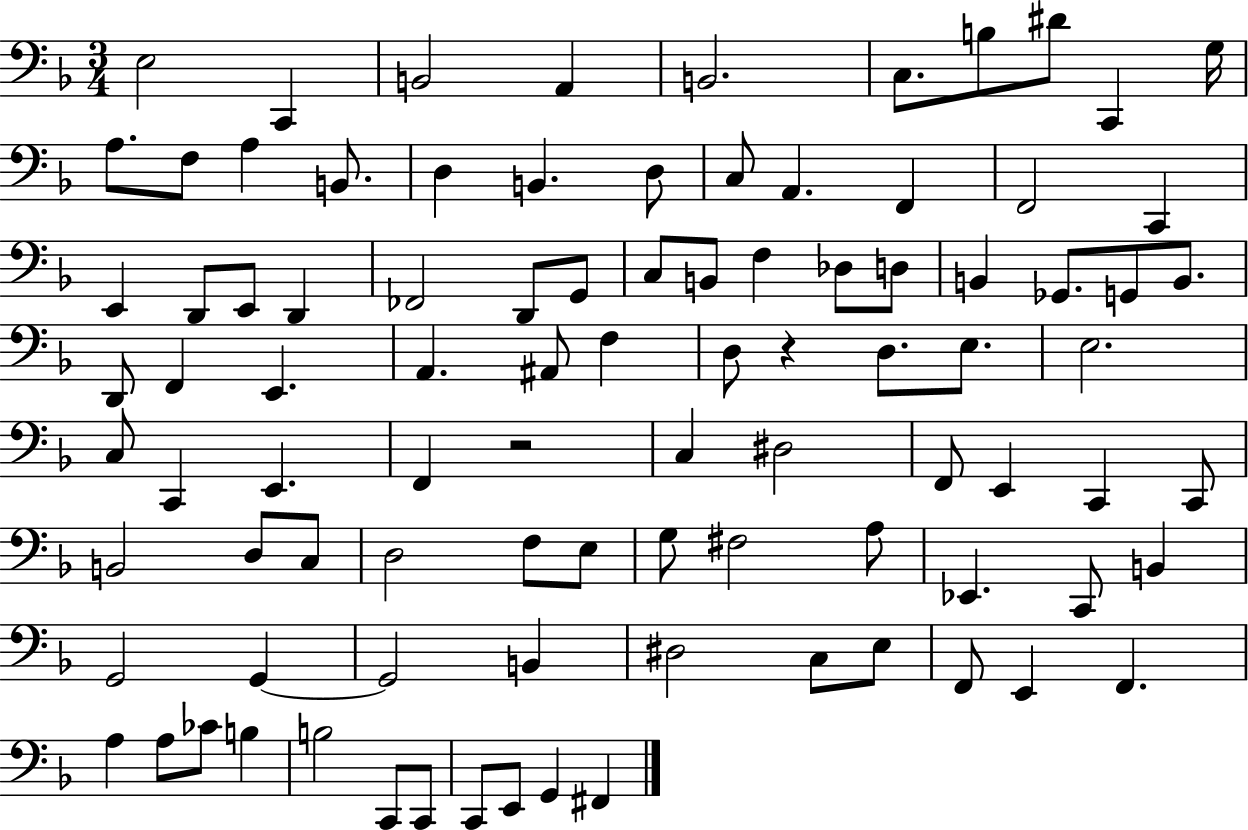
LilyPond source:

{
  \clef bass
  \numericTimeSignature
  \time 3/4
  \key f \major
  e2 c,4 | b,2 a,4 | b,2. | c8. b8 dis'8 c,4 g16 | \break a8. f8 a4 b,8. | d4 b,4. d8 | c8 a,4. f,4 | f,2 c,4 | \break e,4 d,8 e,8 d,4 | fes,2 d,8 g,8 | c8 b,8 f4 des8 d8 | b,4 ges,8. g,8 b,8. | \break d,8 f,4 e,4. | a,4. ais,8 f4 | d8 r4 d8. e8. | e2. | \break c8 c,4 e,4. | f,4 r2 | c4 dis2 | f,8 e,4 c,4 c,8 | \break b,2 d8 c8 | d2 f8 e8 | g8 fis2 a8 | ees,4. c,8 b,4 | \break g,2 g,4~ | g,2 b,4 | dis2 c8 e8 | f,8 e,4 f,4. | \break a4 a8 ces'8 b4 | b2 c,8 c,8 | c,8 e,8 g,4 fis,4 | \bar "|."
}